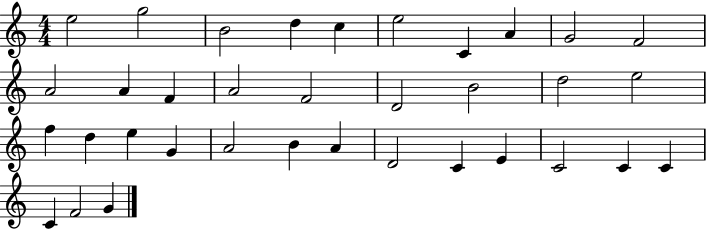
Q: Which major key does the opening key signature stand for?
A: C major